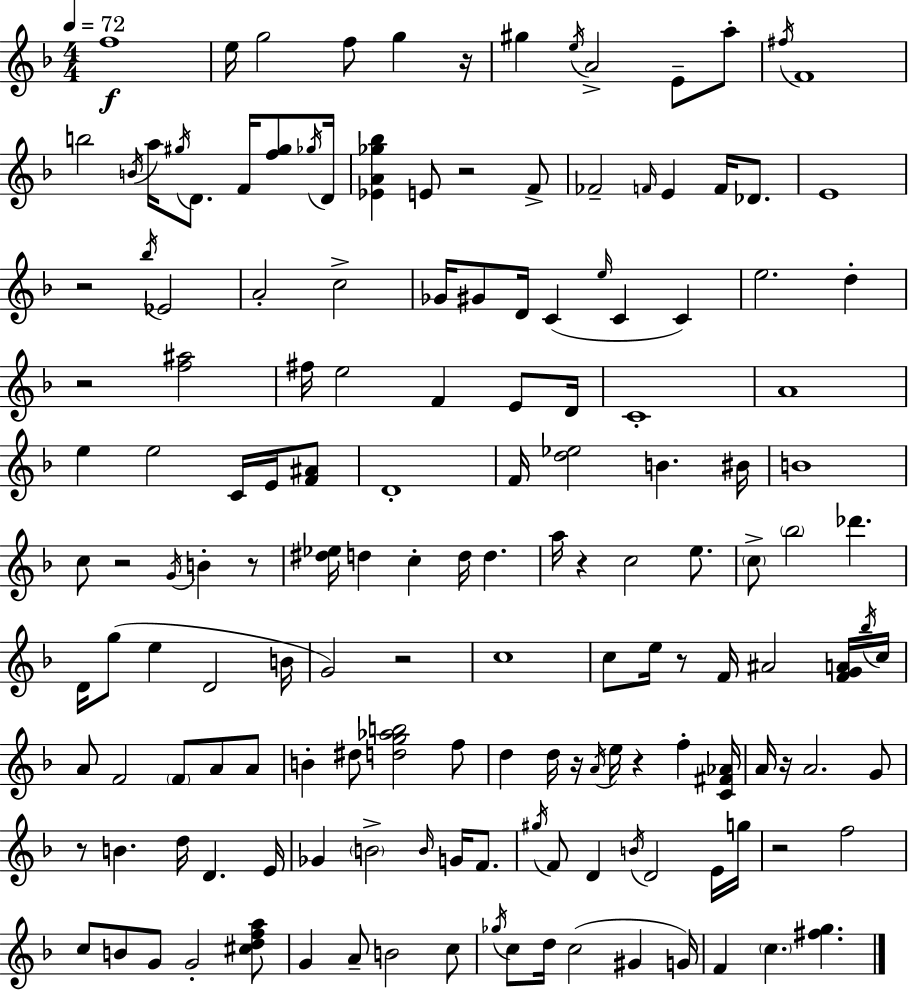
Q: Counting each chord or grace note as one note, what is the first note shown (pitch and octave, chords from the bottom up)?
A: F5